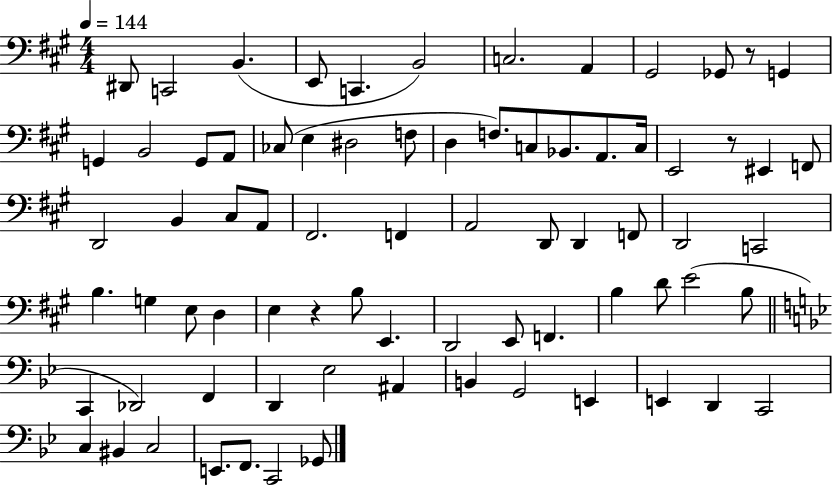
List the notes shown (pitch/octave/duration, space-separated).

D#2/e C2/h B2/q. E2/e C2/q. B2/h C3/h. A2/q G#2/h Gb2/e R/e G2/q G2/q B2/h G2/e A2/e Cb3/e E3/q D#3/h F3/e D3/q F3/e. C3/e Bb2/e. A2/e. C3/s E2/h R/e E#2/q F2/e D2/h B2/q C#3/e A2/e F#2/h. F2/q A2/h D2/e D2/q F2/e D2/h C2/h B3/q. G3/q E3/e D3/q E3/q R/q B3/e E2/q. D2/h E2/e F2/q. B3/q D4/e E4/h B3/e C2/q Db2/h F2/q D2/q Eb3/h A#2/q B2/q G2/h E2/q E2/q D2/q C2/h C3/q B#2/q C3/h E2/e. F2/e. C2/h Gb2/e